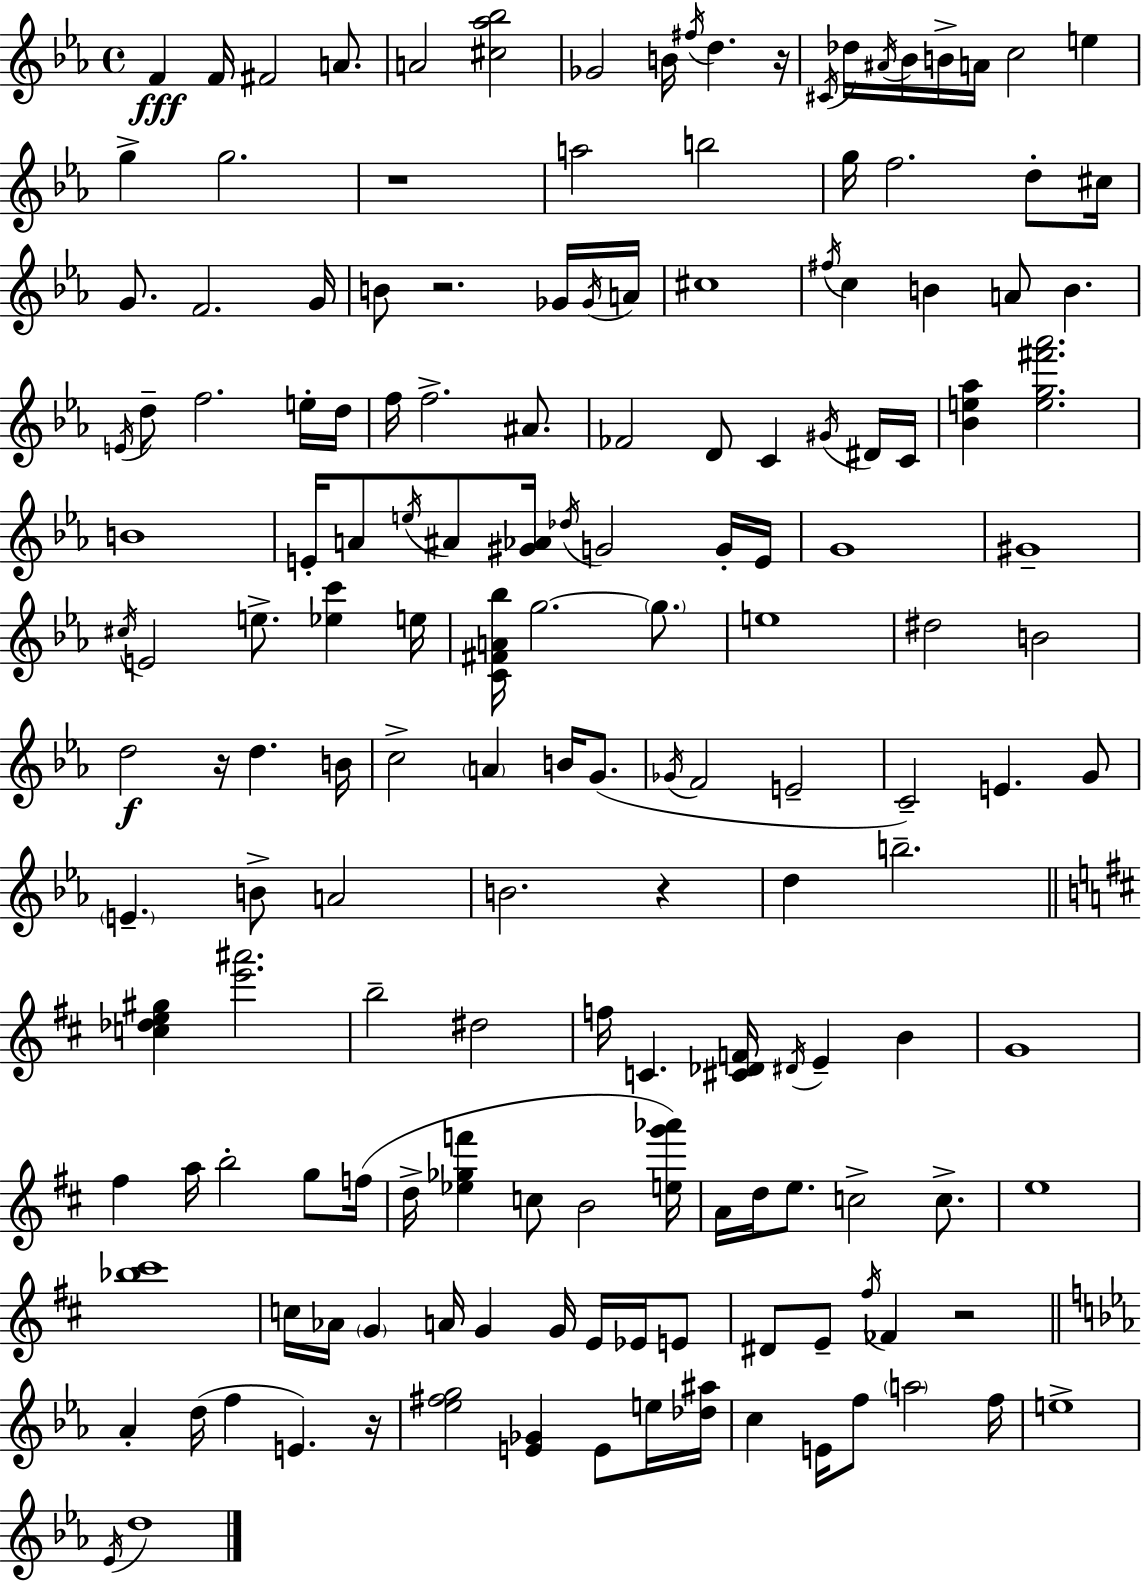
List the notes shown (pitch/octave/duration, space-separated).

F4/q F4/s F#4/h A4/e. A4/h [C#5,Ab5,Bb5]/h Gb4/h B4/s {F#5/s} D5/q. R/s {C#4/s} Db5/s {A#4/s} Bb4/s B4/s A4/s C5/h E5/q G5/q G5/h. R/w A5/h B5/h G5/s F5/h. D5/e C#5/s G4/e. F4/h. G4/s B4/e R/h. Gb4/s {Gb4/s} A4/s C#5/w {F#5/s} C5/q B4/q A4/e B4/q. {E4/s} D5/e F5/h. E5/s D5/s F5/s F5/h. A#4/e. Fb4/h D4/e C4/q {G#4/s} D#4/s C4/s [Bb4,E5,Ab5]/q [E5,G5,F#6,Ab6]/h. B4/w E4/s A4/e {E5/s} A#4/e [G#4,Ab4]/s {Db5/s} G4/h G4/s E4/s G4/w G#4/w {C#5/s} E4/h E5/e. [Eb5,C6]/q E5/s [C4,F#4,A4,Bb5]/s G5/h. G5/e. E5/w D#5/h B4/h D5/h R/s D5/q. B4/s C5/h A4/q B4/s G4/e. {Gb4/s} F4/h E4/h C4/h E4/q. G4/e E4/q. B4/e A4/h B4/h. R/q D5/q B5/h. [C5,Db5,E5,G#5]/q [E6,A#6]/h. B5/h D#5/h F5/s C4/q. [C#4,Db4,F4]/s {D#4/s} E4/q B4/q G4/w F#5/q A5/s B5/h G5/e F5/s D5/s [Eb5,Gb5,F6]/q C5/e B4/h [E5,G6,Ab6]/s A4/s D5/s E5/e. C5/h C5/e. E5/w [Bb5,C#6]/w C5/s Ab4/s G4/q A4/s G4/q G4/s E4/s Eb4/s E4/e D#4/e E4/e {F#5/s} Fb4/q R/h Ab4/q D5/s F5/q E4/q. R/s [Eb5,F#5,G5]/h [E4,Gb4]/q E4/e E5/s [Db5,A#5]/s C5/q E4/s F5/e A5/h F5/s E5/w {Eb4/s} D5/w